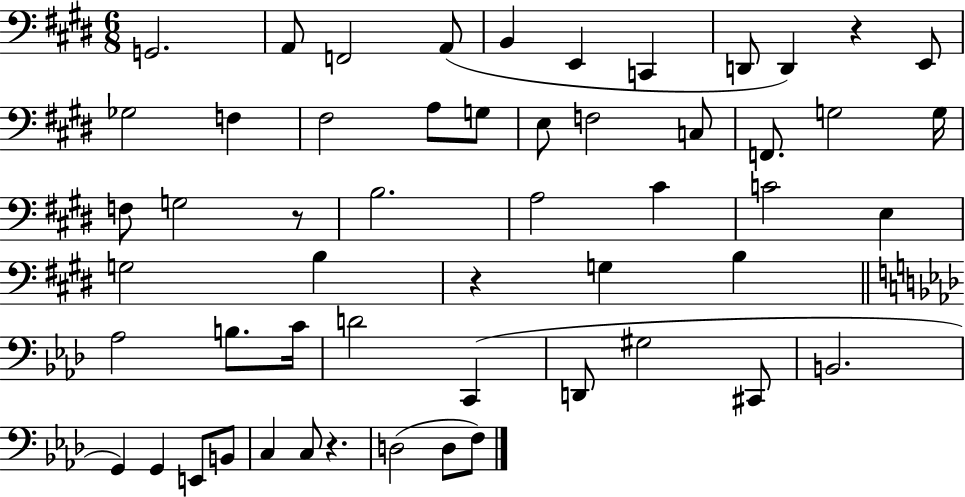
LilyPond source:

{
  \clef bass
  \numericTimeSignature
  \time 6/8
  \key e \major
  g,2. | a,8 f,2 a,8( | b,4 e,4 c,4 | d,8 d,4) r4 e,8 | \break ges2 f4 | fis2 a8 g8 | e8 f2 c8 | f,8. g2 g16 | \break f8 g2 r8 | b2. | a2 cis'4 | c'2 e4 | \break g2 b4 | r4 g4 b4 | \bar "||" \break \key aes \major aes2 b8. c'16 | d'2 c,4( | d,8 gis2 cis,8 | b,2. | \break g,4) g,4 e,8 b,8 | c4 c8 r4. | d2( d8 f8) | \bar "|."
}